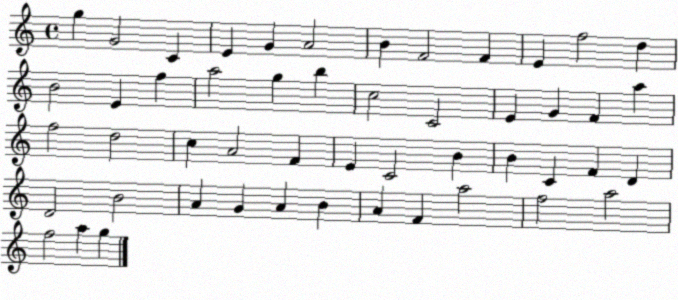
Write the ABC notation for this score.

X:1
T:
M:C
L:1/8
K:C
g2 G4 C2 | E2 G2 A4 | B2 F4 F2 | E2 f4 d2 |
B4 E2 f2 | a4 g2 b2 | c4 C4 | E2 G2 F2 a2 |
f4 d4 | c2 A4 F2 | E2 C4 B2 | B2 C2 F2 D2 |
D4 B4 | A2 G2 A2 B2 | A2 F2 a4 | f4 a4 |
f4 a2 g2 |]